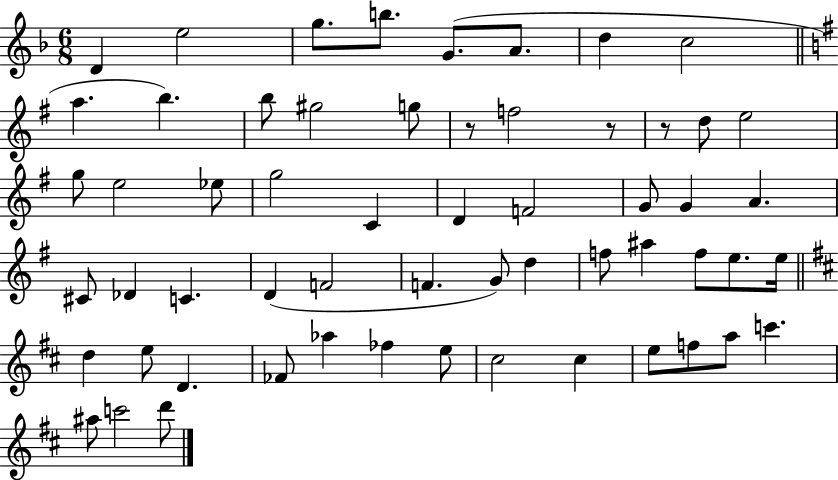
X:1
T:
M:6/8
L:1/8
K:F
D2 e4 | g3/2 =b3/2 (G3/2 A3/2 | d2 c4 ||
K:G
a3 b3) | b ^g4 =g | z =f4 z | z d e4 |
g e4 _e | g4 C2 | D2 =F4 | G G2 A3 |
^C _D2 =C3 | (D2 =F4 | =F3 G) d2 | =f ^a2 =f e3/2 e/2 ||
K:D
d2 e D3 | _F _a2 _f2 e | c4 c2 | e =f a =c'3 |
^a =c'4 d' |]